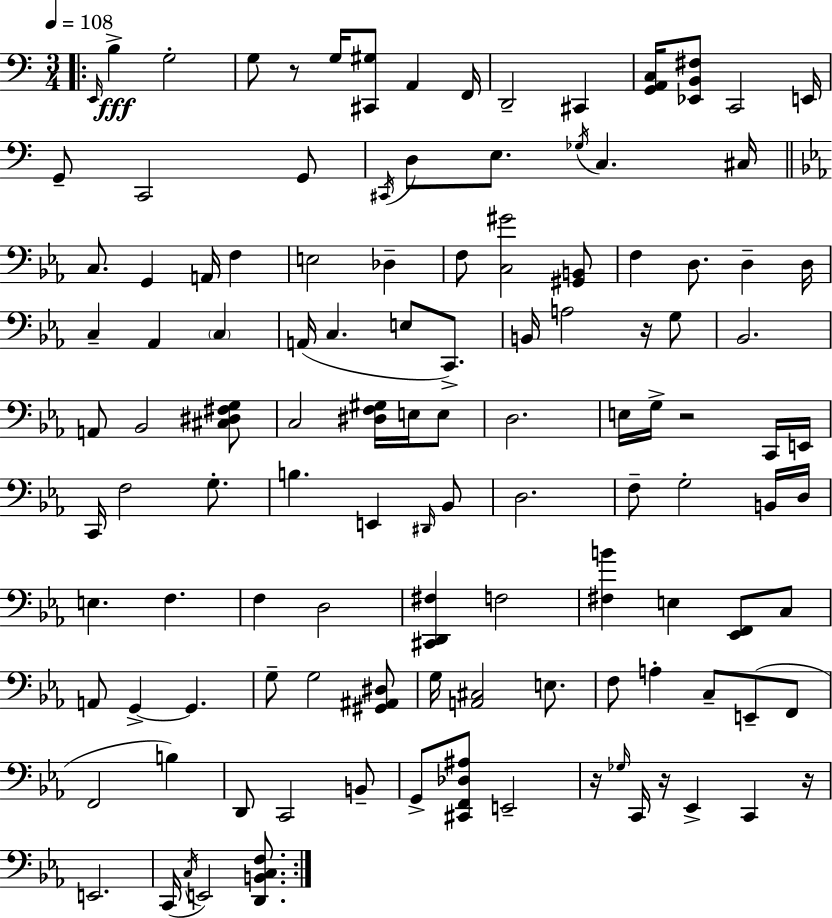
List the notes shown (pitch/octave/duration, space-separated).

{E2/s} B3/q G3/h G3/e R/e G3/s [C#2,G#3]/e A2/q F2/s D2/h C#2/q [G2,A2,C3]/s [Eb2,B2,F#3]/e C2/h E2/s G2/e C2/h G2/e {C#2/s} D3/e E3/e. {Gb3/s} C3/q. C#3/s C3/e. G2/q A2/s F3/q E3/h Db3/q F3/e [C3,G#4]/h [G#2,B2]/e F3/q D3/e. D3/q D3/s C3/q Ab2/q C3/q A2/s C3/q. E3/e C2/e. B2/s A3/h R/s G3/e Bb2/h. A2/e Bb2/h [C#3,D#3,F#3,G3]/e C3/h [D#3,F3,G#3]/s E3/s E3/e D3/h. E3/s G3/s R/h C2/s E2/s C2/s F3/h G3/e. B3/q. E2/q {D#2/s} Bb2/e D3/h. F3/e G3/h B2/s D3/s E3/q. F3/q. F3/q D3/h [C#2,D2,F#3]/q F3/h [F#3,B4]/q E3/q [Eb2,F2]/e C3/e A2/e G2/q G2/q. G3/e G3/h [G#2,A#2,D#3]/e G3/s [A2,C#3]/h E3/e. F3/e A3/q C3/e E2/e F2/e F2/h B3/q D2/e C2/h B2/e G2/e [C#2,F2,Db3,A#3]/e E2/h R/s {Gb3/s} C2/s R/s Eb2/q C2/q R/s E2/h. C2/s {C3/s} E2/h [D2,B2,C3,F3]/e.